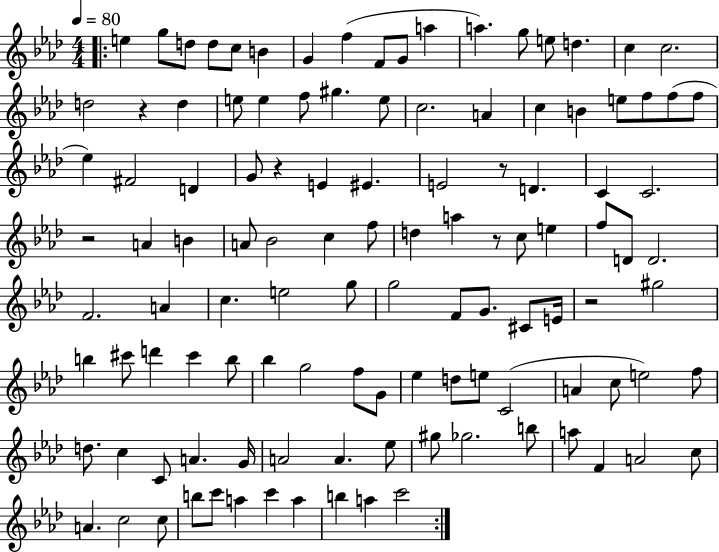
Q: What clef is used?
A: treble